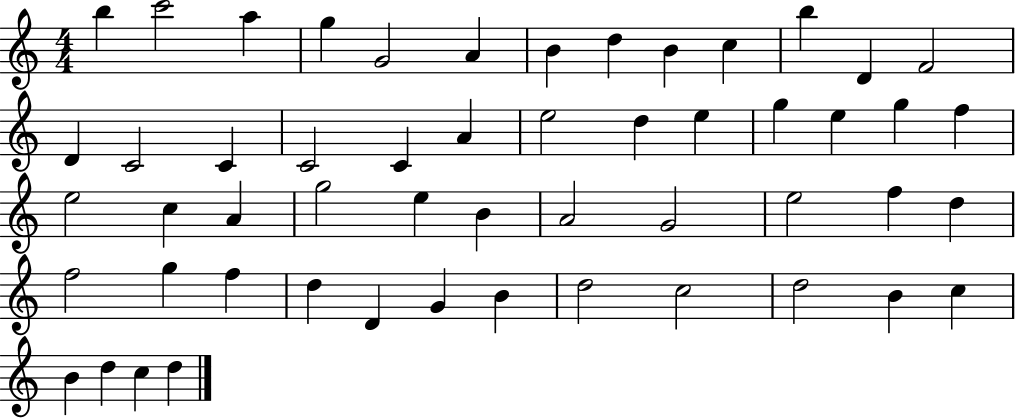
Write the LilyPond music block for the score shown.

{
  \clef treble
  \numericTimeSignature
  \time 4/4
  \key c \major
  b''4 c'''2 a''4 | g''4 g'2 a'4 | b'4 d''4 b'4 c''4 | b''4 d'4 f'2 | \break d'4 c'2 c'4 | c'2 c'4 a'4 | e''2 d''4 e''4 | g''4 e''4 g''4 f''4 | \break e''2 c''4 a'4 | g''2 e''4 b'4 | a'2 g'2 | e''2 f''4 d''4 | \break f''2 g''4 f''4 | d''4 d'4 g'4 b'4 | d''2 c''2 | d''2 b'4 c''4 | \break b'4 d''4 c''4 d''4 | \bar "|."
}